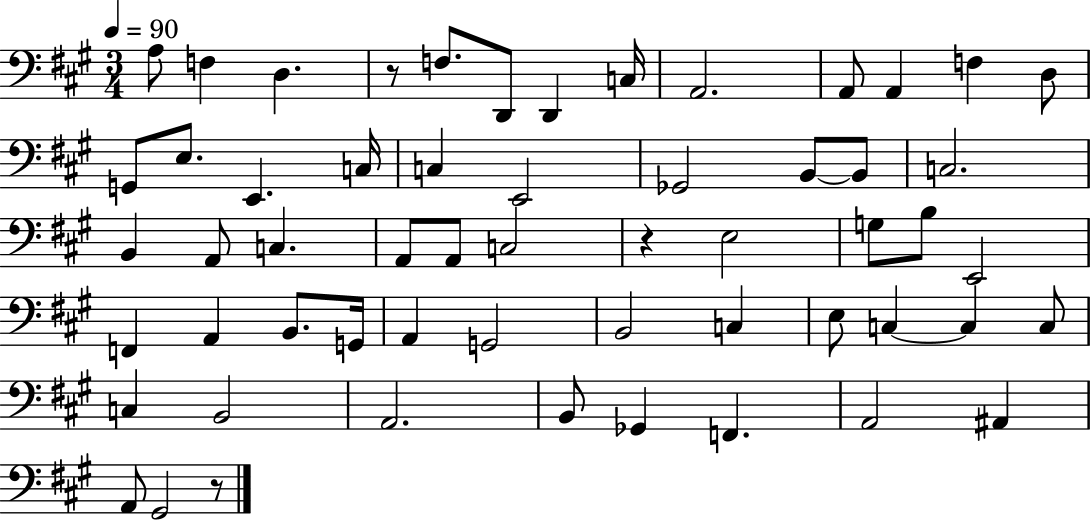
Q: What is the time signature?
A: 3/4